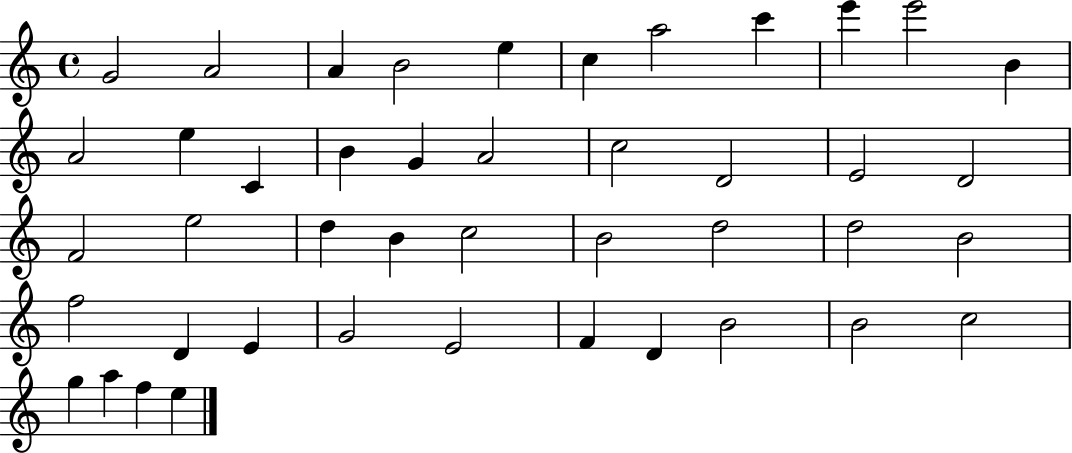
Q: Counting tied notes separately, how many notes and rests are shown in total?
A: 44